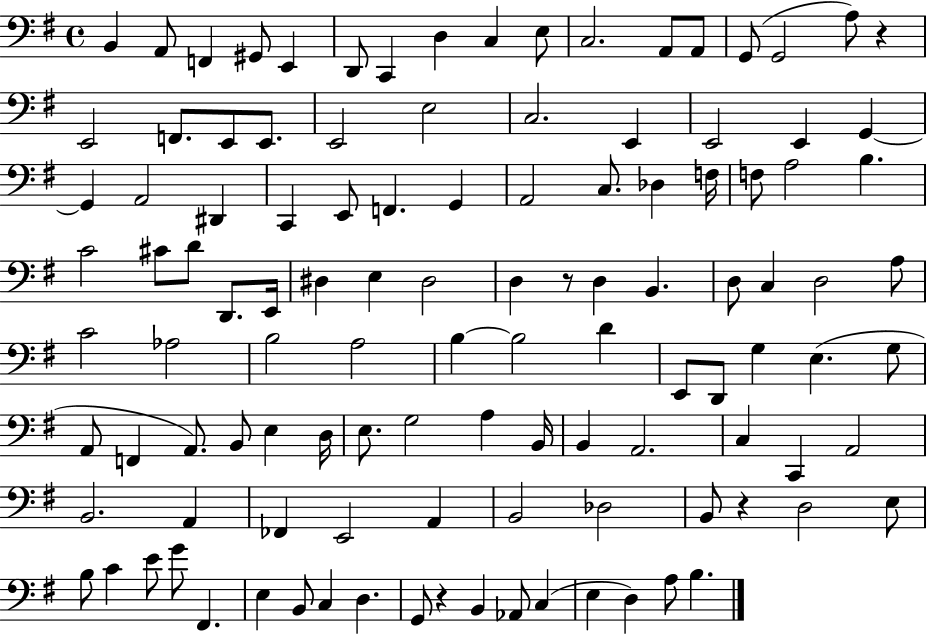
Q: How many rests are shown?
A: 4